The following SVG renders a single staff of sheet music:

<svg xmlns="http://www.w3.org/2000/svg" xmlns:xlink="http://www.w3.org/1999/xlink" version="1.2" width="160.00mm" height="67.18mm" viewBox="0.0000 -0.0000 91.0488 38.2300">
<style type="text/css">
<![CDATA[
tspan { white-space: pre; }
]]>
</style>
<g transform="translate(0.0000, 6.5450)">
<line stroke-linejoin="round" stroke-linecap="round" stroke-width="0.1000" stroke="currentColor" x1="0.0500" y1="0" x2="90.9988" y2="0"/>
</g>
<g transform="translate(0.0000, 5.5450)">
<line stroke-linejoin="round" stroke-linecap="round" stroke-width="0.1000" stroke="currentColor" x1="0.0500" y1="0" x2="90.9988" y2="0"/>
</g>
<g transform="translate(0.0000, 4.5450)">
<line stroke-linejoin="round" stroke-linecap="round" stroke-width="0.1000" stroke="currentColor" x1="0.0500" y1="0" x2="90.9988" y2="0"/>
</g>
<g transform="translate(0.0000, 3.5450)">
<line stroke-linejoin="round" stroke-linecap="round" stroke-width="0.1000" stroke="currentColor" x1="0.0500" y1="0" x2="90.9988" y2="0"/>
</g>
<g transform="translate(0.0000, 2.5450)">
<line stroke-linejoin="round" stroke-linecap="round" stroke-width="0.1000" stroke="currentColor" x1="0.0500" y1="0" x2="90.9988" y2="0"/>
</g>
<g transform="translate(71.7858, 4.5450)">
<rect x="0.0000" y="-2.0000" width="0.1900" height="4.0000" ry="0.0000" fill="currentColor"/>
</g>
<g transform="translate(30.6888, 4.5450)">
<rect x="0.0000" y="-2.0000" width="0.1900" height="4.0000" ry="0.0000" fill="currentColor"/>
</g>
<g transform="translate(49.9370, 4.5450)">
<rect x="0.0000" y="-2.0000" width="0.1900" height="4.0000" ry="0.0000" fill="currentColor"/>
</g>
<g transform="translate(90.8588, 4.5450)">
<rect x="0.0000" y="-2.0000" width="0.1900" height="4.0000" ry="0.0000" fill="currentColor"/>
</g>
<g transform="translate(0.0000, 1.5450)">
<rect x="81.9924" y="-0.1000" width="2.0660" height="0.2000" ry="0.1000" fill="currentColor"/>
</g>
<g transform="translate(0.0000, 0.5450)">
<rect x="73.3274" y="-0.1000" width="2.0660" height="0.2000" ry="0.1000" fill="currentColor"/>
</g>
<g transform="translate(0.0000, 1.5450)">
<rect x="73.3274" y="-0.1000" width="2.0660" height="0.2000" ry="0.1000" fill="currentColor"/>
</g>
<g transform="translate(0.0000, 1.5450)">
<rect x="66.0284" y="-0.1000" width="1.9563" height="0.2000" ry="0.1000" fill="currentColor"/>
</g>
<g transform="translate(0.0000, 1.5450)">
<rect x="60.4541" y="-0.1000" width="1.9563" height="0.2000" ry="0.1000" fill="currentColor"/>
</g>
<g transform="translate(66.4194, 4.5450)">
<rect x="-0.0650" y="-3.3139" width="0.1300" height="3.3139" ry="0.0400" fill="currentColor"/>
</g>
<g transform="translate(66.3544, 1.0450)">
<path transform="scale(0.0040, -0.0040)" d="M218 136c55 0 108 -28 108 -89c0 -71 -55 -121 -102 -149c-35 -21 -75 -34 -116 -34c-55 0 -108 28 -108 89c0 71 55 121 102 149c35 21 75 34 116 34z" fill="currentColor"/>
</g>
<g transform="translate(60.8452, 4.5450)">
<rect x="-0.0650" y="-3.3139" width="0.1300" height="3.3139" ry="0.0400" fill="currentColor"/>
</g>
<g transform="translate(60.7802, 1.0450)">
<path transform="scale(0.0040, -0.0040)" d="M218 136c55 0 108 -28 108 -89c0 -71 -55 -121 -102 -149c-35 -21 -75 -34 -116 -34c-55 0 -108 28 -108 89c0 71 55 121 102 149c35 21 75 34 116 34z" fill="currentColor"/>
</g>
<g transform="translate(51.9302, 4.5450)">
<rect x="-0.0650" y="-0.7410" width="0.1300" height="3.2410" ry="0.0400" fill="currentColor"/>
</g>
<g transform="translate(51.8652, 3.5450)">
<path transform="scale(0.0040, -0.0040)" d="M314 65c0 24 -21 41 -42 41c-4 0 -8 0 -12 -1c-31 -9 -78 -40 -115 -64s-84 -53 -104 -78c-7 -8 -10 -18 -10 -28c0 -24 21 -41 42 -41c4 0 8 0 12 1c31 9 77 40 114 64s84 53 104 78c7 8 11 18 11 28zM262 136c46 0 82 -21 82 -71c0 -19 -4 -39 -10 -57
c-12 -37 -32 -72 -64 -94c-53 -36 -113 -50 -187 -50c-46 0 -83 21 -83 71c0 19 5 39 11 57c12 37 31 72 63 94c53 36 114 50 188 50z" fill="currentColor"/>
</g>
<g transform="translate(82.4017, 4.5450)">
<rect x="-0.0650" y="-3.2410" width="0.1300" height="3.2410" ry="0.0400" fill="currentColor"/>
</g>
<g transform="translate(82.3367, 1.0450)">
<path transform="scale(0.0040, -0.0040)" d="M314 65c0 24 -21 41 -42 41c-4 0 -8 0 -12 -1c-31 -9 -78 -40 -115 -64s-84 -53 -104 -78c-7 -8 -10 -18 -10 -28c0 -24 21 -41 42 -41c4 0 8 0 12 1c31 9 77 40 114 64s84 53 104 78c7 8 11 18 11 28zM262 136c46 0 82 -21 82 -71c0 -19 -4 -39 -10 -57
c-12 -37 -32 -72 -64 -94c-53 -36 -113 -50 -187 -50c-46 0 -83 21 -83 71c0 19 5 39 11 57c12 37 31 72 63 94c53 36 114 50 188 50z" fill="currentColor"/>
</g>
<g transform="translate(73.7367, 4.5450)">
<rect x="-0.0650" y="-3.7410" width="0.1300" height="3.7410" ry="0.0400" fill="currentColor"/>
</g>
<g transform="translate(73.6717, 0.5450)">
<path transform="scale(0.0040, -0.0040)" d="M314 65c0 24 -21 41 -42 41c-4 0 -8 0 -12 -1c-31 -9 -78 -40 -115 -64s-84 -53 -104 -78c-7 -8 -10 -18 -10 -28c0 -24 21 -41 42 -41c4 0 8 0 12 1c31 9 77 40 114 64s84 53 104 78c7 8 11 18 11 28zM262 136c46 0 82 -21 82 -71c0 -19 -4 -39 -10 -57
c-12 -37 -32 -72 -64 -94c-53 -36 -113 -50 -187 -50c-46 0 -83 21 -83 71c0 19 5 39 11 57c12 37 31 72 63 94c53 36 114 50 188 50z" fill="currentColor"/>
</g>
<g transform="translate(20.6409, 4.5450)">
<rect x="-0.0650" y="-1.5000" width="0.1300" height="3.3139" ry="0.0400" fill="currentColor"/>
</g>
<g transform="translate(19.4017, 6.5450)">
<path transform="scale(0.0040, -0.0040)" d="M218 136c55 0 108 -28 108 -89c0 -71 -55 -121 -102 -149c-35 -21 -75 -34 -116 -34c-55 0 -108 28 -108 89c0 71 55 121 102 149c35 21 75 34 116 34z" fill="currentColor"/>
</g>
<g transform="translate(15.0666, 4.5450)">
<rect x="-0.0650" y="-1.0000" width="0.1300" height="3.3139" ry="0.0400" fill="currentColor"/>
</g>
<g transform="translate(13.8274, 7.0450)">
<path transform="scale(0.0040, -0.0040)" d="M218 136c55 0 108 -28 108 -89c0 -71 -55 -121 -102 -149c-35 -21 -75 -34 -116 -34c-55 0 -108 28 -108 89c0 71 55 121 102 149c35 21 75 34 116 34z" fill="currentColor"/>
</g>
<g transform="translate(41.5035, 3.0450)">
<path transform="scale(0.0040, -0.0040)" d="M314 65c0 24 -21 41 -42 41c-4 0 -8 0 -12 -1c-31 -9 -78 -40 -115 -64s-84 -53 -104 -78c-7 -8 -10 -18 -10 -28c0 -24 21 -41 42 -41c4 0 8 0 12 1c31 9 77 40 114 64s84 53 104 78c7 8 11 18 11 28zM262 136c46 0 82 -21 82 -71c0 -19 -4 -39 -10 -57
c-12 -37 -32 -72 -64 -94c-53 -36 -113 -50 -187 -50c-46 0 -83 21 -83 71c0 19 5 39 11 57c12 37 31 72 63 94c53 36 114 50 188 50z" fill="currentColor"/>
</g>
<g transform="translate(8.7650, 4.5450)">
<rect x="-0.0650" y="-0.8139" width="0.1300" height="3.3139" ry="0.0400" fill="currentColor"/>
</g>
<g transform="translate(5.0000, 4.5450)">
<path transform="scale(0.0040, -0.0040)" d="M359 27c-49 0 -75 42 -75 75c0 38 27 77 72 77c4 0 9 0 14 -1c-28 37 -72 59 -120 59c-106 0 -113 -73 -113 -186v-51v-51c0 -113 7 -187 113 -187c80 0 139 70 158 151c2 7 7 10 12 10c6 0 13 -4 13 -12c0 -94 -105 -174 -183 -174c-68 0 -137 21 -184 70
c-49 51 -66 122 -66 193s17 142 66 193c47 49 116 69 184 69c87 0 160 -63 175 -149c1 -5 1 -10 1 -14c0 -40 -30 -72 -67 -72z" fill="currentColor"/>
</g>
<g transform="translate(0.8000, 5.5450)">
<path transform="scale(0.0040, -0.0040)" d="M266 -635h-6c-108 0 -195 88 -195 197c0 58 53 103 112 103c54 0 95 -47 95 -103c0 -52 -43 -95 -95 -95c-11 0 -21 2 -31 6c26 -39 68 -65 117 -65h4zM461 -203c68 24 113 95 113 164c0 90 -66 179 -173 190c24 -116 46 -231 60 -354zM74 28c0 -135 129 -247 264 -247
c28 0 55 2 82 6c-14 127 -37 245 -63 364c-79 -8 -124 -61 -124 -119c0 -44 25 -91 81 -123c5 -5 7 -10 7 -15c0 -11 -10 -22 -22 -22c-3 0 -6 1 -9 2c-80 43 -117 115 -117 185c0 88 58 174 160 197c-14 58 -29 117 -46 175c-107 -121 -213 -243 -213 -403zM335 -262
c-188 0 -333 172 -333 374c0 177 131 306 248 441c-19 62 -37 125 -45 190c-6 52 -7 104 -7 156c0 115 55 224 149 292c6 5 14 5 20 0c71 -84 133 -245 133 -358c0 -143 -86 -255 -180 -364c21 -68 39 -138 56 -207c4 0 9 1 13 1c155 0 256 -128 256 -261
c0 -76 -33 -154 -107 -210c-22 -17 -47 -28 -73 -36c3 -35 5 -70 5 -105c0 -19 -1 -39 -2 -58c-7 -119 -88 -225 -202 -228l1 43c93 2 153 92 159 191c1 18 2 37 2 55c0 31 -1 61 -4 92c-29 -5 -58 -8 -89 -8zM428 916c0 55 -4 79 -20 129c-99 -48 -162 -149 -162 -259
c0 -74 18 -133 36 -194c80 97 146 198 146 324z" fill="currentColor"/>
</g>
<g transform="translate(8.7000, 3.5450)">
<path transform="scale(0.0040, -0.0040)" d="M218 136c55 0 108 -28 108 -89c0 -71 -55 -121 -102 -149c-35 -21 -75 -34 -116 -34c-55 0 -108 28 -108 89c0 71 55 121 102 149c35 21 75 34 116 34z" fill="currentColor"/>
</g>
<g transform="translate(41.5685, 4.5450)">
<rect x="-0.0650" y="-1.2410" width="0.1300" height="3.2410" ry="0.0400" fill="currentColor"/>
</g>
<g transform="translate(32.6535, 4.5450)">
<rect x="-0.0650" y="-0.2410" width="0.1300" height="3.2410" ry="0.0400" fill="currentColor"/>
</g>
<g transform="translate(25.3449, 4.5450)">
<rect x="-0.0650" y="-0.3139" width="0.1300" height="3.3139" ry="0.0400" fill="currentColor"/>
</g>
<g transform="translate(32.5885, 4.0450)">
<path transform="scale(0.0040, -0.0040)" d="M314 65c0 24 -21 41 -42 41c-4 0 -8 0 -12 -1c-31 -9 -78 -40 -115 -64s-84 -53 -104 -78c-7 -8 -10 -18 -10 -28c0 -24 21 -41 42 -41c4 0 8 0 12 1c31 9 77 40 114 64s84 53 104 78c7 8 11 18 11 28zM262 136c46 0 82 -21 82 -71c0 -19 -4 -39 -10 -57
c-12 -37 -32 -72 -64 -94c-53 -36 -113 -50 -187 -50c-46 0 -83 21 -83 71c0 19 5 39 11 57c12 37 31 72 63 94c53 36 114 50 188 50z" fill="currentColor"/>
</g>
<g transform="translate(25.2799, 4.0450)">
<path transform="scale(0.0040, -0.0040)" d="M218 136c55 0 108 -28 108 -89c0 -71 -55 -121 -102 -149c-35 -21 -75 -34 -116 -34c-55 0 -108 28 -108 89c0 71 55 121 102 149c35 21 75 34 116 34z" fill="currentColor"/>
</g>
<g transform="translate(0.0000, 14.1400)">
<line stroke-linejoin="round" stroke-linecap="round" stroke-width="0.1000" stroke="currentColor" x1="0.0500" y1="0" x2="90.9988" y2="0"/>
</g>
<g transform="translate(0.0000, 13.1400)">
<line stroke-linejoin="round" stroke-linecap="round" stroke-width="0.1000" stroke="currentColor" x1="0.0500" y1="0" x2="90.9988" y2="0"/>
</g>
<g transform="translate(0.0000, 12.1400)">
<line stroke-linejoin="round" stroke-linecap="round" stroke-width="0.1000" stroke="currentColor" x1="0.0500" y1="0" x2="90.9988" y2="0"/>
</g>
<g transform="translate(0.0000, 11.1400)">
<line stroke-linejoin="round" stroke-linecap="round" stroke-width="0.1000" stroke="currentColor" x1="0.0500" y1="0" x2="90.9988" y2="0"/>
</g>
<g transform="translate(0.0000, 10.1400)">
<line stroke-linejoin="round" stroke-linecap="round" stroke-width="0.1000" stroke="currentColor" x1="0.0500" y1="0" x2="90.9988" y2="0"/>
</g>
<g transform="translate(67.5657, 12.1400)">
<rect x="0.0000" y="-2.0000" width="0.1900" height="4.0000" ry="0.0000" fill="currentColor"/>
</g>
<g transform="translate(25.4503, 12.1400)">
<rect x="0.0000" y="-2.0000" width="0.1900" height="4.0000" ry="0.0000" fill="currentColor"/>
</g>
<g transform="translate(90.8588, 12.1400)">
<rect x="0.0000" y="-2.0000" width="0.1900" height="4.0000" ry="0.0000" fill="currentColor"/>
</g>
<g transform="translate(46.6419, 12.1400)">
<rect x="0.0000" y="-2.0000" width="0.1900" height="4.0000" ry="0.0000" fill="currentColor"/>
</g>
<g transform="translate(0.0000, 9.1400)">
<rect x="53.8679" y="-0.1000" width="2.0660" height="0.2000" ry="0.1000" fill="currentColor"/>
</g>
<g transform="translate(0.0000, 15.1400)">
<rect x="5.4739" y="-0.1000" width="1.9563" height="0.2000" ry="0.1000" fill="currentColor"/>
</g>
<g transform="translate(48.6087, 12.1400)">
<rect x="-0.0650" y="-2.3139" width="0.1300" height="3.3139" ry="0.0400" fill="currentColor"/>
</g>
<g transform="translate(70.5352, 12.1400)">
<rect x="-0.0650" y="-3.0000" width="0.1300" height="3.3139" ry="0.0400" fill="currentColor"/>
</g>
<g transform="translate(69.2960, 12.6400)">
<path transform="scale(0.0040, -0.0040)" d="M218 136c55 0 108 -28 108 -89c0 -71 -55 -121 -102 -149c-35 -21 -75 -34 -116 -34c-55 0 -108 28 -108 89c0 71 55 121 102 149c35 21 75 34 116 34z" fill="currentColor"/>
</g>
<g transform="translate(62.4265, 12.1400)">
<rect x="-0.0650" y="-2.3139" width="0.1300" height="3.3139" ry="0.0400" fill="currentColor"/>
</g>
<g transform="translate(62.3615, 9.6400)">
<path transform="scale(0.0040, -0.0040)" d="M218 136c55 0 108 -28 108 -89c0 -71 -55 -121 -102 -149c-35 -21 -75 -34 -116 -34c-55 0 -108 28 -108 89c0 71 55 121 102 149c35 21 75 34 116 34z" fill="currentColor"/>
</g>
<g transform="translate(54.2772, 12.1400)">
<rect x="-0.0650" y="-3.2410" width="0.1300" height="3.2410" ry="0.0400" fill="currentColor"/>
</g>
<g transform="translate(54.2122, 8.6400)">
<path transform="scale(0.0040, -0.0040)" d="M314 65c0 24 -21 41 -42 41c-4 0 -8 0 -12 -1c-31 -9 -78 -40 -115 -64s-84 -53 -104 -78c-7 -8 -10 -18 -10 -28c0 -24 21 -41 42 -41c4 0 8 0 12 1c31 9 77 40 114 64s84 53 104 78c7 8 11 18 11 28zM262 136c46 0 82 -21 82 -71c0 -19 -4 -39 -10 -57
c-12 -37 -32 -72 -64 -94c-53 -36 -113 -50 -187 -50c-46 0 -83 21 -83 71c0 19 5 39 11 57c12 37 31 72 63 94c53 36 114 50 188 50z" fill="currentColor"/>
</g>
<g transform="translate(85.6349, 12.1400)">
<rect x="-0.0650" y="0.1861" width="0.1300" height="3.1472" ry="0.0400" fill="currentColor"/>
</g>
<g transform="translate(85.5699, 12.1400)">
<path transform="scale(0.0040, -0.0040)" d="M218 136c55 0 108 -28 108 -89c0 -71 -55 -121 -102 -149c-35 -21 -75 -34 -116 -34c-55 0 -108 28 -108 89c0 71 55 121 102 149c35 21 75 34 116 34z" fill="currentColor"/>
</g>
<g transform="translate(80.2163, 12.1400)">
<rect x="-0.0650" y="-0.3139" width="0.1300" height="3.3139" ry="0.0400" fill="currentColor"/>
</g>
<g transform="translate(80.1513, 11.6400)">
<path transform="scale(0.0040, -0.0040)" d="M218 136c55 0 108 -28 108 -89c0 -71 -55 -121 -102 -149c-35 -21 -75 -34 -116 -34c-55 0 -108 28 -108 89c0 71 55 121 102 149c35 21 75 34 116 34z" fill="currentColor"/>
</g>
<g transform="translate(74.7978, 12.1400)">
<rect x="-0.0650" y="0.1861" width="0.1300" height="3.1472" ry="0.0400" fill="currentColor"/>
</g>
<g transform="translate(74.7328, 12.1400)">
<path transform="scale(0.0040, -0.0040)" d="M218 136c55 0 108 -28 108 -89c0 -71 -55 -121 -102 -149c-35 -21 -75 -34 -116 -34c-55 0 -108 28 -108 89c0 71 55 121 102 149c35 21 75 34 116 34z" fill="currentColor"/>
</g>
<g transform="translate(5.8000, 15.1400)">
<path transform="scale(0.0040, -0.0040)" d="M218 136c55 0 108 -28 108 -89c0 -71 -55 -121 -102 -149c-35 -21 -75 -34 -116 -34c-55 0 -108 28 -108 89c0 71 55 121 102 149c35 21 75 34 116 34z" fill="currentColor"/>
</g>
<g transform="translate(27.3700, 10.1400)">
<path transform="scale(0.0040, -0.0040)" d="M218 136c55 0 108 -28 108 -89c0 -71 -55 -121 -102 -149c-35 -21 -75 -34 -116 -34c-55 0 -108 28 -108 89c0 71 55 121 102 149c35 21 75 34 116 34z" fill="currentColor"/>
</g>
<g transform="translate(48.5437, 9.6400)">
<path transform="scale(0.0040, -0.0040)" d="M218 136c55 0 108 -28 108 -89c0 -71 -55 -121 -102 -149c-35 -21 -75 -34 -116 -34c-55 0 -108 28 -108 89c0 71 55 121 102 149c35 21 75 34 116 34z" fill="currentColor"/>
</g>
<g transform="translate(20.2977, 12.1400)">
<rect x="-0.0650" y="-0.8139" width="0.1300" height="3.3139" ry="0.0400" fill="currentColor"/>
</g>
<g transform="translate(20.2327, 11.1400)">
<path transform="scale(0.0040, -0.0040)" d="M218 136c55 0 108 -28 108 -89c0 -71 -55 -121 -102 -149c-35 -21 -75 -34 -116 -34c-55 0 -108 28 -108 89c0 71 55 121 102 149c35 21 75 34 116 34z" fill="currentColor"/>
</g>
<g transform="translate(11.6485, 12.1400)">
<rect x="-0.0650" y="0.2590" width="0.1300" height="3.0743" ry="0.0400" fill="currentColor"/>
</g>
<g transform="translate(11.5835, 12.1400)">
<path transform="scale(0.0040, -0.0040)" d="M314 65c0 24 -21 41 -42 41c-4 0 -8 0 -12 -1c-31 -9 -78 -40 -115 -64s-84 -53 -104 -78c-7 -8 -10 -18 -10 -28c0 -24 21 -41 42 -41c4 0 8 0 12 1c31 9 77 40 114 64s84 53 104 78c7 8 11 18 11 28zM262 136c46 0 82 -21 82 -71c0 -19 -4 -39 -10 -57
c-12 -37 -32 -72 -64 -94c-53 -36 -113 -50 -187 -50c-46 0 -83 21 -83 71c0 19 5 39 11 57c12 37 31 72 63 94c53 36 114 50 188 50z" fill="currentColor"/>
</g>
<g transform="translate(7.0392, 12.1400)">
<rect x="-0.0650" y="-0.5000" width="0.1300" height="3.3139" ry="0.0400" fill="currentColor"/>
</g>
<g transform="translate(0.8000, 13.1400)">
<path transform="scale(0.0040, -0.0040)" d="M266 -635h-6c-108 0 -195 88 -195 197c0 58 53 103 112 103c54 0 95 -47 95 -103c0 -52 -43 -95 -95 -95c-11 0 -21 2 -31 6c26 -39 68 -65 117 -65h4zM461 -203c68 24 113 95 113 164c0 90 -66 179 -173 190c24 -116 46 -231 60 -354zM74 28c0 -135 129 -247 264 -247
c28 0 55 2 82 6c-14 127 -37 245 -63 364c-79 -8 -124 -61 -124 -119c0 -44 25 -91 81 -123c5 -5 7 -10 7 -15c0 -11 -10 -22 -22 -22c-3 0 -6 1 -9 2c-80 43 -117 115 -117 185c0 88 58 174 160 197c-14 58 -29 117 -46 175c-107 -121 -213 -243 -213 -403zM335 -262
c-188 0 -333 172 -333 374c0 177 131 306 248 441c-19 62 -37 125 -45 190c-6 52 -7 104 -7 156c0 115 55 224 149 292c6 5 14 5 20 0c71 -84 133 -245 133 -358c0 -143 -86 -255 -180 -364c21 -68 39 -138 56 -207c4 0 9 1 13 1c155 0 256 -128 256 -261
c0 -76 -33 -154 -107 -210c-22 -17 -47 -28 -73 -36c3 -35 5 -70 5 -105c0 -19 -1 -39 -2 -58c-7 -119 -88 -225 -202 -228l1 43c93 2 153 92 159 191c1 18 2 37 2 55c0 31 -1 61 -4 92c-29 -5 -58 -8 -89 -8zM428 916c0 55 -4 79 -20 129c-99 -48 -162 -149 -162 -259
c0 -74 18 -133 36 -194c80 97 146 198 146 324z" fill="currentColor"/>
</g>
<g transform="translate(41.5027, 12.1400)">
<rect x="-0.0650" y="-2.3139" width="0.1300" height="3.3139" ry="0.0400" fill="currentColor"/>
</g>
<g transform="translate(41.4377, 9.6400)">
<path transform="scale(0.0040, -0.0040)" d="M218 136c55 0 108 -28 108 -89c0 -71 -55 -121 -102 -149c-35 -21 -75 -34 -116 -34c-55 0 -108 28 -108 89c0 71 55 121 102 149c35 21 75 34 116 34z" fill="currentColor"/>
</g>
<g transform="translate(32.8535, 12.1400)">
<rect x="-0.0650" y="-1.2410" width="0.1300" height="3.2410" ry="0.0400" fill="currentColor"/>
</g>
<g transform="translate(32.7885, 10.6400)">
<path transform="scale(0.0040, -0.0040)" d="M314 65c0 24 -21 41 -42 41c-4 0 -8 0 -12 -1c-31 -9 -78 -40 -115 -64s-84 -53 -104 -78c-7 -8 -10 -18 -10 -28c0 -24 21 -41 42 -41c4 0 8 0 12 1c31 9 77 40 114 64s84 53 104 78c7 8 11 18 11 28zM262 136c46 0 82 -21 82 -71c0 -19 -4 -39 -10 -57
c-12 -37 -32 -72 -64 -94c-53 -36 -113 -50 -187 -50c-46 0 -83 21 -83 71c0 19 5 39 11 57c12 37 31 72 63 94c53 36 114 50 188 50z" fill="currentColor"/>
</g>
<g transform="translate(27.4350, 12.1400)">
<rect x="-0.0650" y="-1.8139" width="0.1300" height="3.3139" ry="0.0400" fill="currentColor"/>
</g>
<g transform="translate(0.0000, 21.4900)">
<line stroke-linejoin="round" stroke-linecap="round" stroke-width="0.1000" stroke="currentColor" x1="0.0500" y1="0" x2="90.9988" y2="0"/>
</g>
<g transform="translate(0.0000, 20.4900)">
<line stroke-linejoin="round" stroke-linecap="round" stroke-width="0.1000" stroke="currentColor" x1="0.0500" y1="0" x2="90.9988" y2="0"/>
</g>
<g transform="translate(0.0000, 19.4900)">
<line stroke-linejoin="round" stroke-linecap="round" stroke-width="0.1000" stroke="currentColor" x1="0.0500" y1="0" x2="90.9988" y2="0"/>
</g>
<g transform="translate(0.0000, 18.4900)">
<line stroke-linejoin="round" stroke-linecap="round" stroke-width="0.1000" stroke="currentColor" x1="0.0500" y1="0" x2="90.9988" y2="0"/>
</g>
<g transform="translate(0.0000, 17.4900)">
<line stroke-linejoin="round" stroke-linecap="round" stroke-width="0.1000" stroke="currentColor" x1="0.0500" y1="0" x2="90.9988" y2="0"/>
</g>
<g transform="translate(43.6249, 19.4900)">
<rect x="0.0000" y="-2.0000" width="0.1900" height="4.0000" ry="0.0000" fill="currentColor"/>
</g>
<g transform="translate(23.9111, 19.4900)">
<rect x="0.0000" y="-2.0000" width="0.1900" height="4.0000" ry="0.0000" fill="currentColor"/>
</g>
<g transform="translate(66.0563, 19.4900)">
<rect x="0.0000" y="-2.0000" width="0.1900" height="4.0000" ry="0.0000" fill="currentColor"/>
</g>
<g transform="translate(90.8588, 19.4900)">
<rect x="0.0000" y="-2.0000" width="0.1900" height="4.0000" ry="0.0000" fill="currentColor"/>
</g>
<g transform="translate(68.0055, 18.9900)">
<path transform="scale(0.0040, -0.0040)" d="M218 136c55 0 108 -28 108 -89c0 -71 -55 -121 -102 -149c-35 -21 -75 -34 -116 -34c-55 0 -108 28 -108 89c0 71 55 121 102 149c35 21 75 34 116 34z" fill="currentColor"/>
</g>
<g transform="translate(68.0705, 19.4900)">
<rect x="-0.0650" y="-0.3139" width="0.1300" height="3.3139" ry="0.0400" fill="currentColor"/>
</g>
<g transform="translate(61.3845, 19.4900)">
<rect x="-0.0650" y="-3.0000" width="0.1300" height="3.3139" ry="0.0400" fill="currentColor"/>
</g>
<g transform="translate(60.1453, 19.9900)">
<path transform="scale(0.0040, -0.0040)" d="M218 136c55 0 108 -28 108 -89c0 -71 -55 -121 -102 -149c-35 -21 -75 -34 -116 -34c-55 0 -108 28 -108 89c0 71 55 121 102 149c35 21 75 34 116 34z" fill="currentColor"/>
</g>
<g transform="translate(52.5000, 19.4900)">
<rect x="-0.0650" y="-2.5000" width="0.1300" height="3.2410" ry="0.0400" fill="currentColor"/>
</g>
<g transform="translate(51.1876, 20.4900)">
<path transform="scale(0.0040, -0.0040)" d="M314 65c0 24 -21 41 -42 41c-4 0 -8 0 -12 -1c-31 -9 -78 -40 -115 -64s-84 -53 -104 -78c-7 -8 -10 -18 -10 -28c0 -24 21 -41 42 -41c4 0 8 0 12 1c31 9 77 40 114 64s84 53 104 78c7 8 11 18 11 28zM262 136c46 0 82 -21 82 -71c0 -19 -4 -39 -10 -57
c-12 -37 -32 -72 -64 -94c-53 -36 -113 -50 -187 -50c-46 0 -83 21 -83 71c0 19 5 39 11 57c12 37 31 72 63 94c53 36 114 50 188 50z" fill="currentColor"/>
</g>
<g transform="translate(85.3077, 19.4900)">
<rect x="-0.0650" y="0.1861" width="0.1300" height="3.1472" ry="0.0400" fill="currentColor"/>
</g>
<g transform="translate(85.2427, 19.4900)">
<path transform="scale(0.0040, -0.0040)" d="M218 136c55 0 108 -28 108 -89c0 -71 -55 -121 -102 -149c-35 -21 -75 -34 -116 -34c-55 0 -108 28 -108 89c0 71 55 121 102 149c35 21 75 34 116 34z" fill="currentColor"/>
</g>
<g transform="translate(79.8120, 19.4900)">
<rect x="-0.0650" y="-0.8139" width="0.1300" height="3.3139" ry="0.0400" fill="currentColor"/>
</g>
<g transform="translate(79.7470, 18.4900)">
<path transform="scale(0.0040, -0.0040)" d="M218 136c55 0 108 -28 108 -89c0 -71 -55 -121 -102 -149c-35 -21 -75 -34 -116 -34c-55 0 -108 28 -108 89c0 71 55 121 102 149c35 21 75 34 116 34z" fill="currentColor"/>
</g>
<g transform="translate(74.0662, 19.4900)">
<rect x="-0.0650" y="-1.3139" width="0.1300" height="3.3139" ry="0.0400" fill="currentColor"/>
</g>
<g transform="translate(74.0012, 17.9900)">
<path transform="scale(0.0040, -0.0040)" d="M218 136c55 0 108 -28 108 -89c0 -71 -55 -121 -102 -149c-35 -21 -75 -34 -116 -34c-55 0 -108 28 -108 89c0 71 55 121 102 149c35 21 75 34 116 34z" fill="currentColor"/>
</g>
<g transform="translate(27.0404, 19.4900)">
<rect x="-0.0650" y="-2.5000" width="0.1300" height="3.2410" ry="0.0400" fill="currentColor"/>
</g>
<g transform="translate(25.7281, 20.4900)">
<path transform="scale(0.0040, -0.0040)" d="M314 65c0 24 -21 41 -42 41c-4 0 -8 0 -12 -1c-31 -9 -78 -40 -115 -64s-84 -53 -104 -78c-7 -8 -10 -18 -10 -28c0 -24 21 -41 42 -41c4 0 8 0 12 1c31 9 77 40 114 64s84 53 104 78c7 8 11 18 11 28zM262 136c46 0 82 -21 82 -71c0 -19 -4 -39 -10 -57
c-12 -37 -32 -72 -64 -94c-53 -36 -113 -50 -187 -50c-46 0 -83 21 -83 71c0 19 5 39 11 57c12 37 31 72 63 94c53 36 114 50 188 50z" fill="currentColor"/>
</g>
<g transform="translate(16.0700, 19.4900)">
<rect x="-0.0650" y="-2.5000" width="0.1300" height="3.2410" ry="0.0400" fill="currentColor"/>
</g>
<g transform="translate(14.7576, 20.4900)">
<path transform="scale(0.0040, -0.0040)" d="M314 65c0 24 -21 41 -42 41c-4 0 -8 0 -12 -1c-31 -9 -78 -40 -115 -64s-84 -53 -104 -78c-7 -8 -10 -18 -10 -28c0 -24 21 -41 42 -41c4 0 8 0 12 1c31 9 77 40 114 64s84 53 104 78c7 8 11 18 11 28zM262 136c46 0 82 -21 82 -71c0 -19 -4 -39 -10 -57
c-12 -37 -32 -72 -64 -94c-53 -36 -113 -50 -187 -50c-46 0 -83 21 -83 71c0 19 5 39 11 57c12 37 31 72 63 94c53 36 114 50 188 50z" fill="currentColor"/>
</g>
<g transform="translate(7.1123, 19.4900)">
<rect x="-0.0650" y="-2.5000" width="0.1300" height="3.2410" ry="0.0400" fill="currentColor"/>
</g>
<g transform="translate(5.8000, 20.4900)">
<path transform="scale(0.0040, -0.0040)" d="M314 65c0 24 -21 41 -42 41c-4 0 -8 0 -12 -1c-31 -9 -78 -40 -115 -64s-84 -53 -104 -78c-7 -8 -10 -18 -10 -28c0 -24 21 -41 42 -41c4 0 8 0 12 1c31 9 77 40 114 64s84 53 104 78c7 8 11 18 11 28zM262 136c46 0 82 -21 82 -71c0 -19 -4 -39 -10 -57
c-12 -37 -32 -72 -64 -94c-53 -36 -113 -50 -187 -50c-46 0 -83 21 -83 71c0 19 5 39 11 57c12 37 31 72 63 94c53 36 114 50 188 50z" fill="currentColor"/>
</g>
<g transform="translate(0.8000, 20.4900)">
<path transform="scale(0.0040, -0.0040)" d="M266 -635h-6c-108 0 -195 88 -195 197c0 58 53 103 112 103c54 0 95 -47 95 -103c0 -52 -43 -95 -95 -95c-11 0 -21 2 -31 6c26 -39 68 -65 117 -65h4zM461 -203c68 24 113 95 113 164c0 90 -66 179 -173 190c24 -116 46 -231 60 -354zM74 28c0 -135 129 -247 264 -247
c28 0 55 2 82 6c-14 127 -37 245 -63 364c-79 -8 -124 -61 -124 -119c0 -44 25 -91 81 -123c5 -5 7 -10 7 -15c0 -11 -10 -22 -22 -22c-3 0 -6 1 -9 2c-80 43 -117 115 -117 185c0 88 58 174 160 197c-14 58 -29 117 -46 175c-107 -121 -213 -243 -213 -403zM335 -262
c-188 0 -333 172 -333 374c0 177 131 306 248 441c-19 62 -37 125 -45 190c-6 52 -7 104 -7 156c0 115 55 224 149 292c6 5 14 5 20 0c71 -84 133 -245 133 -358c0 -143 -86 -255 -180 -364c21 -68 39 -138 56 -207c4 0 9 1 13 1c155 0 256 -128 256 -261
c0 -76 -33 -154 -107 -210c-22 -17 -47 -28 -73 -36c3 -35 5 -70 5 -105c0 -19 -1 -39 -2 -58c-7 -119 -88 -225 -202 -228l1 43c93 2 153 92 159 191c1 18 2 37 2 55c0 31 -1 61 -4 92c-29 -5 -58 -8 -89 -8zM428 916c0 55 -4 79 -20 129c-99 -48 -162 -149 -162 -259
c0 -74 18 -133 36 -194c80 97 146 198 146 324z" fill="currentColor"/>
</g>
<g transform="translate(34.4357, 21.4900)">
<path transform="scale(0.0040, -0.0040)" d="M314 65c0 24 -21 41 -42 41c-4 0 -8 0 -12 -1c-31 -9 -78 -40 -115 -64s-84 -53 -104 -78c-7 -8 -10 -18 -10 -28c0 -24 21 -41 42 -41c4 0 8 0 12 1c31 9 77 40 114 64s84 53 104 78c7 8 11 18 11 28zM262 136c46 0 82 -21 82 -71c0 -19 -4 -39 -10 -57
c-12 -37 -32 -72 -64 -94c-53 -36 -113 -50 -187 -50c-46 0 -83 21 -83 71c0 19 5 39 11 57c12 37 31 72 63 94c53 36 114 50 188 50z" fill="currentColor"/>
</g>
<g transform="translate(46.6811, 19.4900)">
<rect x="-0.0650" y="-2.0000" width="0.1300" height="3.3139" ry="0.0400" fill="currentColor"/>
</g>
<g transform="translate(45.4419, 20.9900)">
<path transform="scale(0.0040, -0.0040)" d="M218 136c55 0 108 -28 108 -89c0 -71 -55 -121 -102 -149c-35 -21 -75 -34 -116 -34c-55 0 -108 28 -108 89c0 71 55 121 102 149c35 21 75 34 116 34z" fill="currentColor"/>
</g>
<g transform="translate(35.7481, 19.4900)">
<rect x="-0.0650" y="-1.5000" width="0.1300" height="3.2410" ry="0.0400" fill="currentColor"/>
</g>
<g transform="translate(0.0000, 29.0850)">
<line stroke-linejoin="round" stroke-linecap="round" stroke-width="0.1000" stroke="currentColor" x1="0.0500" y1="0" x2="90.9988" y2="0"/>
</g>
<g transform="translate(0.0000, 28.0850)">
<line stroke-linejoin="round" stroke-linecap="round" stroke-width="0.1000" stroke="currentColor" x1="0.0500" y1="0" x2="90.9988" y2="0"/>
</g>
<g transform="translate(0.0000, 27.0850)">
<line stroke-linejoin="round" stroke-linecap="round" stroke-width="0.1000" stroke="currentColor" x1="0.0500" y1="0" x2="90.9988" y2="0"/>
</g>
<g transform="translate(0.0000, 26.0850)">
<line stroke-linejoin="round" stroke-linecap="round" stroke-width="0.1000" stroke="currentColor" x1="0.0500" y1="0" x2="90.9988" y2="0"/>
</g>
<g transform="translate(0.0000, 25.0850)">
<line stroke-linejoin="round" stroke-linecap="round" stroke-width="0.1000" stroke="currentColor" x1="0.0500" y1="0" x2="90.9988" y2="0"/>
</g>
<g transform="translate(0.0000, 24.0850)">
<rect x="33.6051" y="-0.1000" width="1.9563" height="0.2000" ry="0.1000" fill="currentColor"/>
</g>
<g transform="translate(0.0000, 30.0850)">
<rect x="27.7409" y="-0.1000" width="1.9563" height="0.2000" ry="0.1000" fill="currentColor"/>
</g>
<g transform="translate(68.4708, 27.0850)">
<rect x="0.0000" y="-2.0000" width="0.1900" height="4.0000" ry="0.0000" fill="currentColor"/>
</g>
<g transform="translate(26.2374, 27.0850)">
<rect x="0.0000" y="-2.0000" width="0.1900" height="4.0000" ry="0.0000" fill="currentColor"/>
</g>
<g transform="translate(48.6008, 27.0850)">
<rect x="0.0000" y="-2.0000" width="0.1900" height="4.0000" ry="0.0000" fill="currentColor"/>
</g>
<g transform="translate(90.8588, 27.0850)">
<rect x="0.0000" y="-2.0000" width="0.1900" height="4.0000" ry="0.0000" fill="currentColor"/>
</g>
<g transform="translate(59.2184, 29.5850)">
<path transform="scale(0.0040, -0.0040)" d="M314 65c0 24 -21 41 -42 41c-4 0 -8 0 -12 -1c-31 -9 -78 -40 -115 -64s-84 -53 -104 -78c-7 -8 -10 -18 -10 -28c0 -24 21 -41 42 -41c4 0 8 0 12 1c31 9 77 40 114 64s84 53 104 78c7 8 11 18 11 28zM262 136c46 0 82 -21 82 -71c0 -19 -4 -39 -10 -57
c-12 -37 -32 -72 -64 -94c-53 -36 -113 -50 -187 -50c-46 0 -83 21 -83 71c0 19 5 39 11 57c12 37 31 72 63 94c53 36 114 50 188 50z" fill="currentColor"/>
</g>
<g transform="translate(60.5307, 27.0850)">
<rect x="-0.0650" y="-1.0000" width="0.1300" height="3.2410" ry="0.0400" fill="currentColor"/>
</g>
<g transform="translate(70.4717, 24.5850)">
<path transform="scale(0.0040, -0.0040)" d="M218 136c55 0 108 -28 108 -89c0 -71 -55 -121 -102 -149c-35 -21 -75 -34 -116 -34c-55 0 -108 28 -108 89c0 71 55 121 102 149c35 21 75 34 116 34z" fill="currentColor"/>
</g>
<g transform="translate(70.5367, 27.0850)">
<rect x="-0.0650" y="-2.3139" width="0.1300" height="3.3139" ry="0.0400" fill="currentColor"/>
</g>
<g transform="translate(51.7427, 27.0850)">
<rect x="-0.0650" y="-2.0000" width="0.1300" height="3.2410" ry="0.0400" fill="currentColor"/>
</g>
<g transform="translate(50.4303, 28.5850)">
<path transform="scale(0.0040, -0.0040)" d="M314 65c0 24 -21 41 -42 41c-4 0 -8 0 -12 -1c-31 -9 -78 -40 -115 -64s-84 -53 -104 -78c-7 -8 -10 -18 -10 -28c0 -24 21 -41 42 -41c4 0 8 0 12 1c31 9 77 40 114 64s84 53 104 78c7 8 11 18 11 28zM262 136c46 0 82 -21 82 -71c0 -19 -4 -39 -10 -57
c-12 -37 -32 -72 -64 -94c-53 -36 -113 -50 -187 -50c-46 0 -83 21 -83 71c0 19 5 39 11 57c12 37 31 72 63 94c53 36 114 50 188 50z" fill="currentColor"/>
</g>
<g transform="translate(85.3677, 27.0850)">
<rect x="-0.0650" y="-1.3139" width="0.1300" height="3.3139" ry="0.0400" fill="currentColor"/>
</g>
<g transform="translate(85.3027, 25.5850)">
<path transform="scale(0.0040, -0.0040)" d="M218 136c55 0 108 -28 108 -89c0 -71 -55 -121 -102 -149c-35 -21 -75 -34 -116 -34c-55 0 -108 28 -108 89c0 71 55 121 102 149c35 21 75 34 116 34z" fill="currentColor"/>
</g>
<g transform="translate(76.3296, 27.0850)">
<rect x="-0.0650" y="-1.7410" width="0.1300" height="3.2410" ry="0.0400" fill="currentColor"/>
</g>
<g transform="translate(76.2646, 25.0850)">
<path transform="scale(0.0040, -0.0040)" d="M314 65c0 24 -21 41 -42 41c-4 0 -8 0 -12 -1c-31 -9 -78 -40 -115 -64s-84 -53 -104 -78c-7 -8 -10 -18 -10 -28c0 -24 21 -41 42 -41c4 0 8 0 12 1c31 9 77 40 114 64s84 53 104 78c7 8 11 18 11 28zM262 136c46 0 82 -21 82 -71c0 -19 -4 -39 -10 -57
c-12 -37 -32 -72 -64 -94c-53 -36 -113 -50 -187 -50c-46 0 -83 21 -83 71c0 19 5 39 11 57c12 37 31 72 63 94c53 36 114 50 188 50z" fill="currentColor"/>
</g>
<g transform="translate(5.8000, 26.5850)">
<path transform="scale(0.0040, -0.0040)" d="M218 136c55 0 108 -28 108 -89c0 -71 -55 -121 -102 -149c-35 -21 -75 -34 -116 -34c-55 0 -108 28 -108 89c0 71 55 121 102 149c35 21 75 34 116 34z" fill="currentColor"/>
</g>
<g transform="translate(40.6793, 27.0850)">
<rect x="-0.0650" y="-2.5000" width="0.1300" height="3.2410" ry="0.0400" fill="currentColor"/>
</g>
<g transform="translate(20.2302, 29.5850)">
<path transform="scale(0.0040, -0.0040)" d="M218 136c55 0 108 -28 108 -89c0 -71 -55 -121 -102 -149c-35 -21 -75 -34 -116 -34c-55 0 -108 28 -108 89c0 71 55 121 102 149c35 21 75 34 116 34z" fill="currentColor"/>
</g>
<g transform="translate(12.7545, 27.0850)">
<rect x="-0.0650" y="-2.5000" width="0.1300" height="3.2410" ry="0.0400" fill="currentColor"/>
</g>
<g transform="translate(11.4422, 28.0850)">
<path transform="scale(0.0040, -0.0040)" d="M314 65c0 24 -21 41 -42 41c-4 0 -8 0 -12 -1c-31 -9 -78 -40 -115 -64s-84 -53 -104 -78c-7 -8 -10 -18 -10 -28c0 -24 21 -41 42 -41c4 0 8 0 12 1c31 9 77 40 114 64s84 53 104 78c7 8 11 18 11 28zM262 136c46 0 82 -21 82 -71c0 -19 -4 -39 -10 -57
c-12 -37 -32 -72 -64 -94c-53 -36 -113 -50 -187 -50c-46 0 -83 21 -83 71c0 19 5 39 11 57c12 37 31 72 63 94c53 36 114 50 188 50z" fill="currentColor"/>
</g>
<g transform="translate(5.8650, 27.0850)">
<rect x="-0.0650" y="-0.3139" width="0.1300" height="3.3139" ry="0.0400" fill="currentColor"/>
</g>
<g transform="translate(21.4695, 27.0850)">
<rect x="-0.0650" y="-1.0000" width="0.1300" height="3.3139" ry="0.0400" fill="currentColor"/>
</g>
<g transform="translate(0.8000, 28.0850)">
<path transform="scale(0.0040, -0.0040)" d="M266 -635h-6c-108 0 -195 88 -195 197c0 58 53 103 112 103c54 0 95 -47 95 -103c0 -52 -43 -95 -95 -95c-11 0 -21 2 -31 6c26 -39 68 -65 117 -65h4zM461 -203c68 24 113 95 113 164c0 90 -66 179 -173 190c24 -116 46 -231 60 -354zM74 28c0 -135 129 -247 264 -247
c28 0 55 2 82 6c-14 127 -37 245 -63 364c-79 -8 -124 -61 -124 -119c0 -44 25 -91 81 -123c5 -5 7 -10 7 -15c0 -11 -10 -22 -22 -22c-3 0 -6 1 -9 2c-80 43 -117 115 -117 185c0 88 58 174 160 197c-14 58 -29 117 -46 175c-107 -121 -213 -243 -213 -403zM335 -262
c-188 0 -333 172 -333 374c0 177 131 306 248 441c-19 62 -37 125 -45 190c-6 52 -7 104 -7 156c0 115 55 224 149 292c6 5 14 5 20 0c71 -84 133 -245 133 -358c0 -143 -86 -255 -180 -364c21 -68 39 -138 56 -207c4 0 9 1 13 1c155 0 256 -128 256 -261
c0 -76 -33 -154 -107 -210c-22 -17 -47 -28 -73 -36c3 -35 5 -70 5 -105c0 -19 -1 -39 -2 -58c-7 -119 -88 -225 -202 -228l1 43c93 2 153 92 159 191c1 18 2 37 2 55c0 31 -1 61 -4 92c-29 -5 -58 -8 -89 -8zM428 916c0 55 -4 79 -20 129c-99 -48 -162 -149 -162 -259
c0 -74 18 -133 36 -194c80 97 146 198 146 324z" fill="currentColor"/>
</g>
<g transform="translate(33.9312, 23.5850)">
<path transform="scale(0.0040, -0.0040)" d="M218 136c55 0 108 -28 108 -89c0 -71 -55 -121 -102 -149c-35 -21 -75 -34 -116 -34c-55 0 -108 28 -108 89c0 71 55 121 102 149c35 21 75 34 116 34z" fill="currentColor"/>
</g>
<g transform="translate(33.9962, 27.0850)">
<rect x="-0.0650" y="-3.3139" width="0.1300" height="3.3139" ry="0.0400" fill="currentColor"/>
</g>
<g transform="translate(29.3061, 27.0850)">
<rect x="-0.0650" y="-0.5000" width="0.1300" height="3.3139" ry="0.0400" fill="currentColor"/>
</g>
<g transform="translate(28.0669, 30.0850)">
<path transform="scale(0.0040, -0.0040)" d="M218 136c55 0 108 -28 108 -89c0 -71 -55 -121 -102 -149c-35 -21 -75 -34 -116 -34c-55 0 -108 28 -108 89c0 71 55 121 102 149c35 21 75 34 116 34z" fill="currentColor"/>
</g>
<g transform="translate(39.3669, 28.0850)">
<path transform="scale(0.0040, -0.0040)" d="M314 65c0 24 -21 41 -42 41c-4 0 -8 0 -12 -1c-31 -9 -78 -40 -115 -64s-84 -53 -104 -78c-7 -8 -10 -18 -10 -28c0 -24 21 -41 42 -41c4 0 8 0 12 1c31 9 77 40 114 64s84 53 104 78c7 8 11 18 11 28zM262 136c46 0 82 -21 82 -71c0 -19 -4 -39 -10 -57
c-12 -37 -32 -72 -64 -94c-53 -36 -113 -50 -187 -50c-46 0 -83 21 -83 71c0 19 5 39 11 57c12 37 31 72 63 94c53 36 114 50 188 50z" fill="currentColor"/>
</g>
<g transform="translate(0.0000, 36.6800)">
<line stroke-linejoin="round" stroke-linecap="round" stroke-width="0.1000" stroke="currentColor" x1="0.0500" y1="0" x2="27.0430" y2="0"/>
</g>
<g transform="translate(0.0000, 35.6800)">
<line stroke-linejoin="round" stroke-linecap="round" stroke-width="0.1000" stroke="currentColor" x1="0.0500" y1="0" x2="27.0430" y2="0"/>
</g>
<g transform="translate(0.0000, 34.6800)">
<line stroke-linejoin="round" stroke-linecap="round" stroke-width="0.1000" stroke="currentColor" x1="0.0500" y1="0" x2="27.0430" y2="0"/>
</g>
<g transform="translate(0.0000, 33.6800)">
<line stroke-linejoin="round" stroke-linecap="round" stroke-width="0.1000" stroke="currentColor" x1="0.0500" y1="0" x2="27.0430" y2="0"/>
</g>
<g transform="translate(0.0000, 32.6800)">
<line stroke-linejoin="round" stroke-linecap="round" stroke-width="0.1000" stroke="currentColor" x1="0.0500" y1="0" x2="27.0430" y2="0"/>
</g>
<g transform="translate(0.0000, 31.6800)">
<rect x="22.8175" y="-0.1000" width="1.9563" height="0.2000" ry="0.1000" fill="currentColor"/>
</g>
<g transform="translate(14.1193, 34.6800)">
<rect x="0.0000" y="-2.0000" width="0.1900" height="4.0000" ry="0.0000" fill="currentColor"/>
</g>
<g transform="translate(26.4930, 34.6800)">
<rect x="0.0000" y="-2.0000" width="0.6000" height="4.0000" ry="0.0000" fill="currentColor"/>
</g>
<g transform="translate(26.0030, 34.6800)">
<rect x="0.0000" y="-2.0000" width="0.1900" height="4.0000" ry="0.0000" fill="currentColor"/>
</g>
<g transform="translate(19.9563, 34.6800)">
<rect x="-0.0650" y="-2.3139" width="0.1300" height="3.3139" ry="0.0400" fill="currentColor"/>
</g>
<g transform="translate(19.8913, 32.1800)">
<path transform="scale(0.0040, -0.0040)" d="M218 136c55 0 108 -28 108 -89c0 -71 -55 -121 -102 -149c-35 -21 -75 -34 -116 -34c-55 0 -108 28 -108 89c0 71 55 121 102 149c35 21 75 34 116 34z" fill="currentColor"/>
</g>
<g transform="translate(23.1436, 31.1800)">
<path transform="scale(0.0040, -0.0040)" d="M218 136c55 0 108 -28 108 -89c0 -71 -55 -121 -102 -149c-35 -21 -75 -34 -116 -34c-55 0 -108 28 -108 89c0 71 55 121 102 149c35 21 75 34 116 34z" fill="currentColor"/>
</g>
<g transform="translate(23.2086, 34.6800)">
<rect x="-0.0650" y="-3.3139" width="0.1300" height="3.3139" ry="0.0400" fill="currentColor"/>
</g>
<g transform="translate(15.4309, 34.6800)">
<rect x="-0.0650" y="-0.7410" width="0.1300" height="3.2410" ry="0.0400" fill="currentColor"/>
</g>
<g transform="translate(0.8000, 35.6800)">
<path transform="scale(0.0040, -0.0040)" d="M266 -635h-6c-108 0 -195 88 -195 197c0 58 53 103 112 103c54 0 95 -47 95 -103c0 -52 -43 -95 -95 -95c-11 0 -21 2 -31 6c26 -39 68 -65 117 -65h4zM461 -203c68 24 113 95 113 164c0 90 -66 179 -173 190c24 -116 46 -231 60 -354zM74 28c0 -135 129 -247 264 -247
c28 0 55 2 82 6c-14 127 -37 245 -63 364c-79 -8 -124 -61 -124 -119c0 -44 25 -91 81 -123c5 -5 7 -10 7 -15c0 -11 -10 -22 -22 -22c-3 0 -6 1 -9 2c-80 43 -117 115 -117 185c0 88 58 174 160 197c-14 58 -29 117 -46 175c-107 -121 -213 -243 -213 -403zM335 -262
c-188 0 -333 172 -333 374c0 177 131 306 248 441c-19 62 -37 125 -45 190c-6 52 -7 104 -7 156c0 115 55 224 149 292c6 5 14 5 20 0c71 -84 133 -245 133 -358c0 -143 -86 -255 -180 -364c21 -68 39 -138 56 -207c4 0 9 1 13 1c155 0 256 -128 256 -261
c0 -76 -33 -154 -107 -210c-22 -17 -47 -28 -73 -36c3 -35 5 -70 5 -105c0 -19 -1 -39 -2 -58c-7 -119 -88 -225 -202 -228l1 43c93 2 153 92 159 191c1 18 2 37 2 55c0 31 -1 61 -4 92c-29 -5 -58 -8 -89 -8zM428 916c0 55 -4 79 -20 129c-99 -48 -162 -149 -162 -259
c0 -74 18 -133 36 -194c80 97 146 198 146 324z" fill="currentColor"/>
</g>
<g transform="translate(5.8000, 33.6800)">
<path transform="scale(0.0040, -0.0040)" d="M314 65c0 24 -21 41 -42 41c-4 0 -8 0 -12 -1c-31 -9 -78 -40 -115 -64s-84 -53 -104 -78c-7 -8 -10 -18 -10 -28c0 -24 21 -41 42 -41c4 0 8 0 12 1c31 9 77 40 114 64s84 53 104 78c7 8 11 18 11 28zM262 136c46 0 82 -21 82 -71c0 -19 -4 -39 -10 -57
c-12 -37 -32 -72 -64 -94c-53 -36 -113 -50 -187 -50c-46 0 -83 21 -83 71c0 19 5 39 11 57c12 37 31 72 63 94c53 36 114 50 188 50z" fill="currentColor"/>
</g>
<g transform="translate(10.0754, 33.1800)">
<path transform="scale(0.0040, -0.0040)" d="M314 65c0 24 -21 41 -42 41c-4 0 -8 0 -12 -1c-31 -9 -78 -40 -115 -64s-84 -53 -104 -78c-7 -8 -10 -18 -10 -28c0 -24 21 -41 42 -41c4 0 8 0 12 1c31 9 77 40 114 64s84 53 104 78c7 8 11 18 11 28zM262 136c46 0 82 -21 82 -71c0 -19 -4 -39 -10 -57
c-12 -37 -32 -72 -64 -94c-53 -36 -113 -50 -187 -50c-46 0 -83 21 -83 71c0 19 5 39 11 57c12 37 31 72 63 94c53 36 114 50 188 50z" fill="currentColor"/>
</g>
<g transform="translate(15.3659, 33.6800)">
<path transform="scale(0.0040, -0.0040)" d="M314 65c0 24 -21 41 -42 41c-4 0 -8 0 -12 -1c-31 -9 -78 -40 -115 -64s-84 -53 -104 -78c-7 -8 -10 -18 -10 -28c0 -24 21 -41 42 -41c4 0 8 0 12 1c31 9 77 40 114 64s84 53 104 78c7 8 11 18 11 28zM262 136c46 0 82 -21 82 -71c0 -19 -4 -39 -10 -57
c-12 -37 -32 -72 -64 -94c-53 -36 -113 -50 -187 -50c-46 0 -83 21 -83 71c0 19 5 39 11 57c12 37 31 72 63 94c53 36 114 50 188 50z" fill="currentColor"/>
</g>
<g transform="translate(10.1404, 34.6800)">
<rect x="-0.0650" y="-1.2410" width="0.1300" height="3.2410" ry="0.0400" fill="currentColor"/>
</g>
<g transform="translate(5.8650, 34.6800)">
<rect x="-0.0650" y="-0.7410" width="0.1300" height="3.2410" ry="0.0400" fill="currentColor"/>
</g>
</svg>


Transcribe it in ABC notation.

X:1
T:
M:C
L:1/8
K:C
d2 D2 E2 c2 | c4 e4 | d4 b2 b2 | c'4 b4 |
C2 B4 d2 | f2 e4 g2 | g2 b4 g2 | A2 B2 c2 B2 |
G4 G4 | G4 E4 | F2 G4 A2 | c2 e2 d2 B2 |
c2 G4 D2 | C2 b2 G4 | F4 D4 | g2 f4 e2 |
d4 e4 | d4 g2 b2 |]